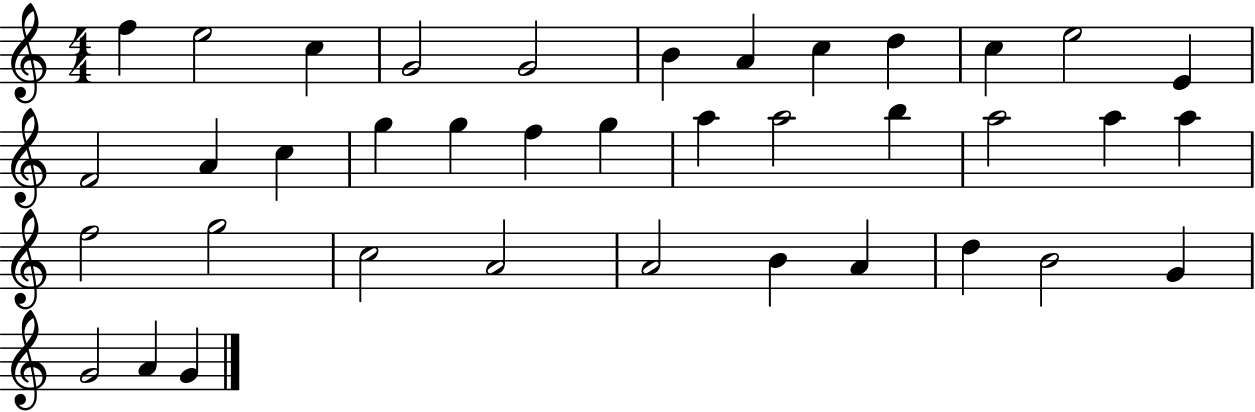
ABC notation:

X:1
T:
M:4/4
L:1/8
K:C
f2 e4 c2 | G4 G4 | B2 A2 c2 d2 | c2 e4 E2 |
F4 A2 c2 | g2 g2 f2 g2 | a2 a4 b2 | a4 a2 a2 |
f4 g4 | c4 A4 | A4 B2 A2 | d2 B4 G2 |
G4 A2 G2 |]